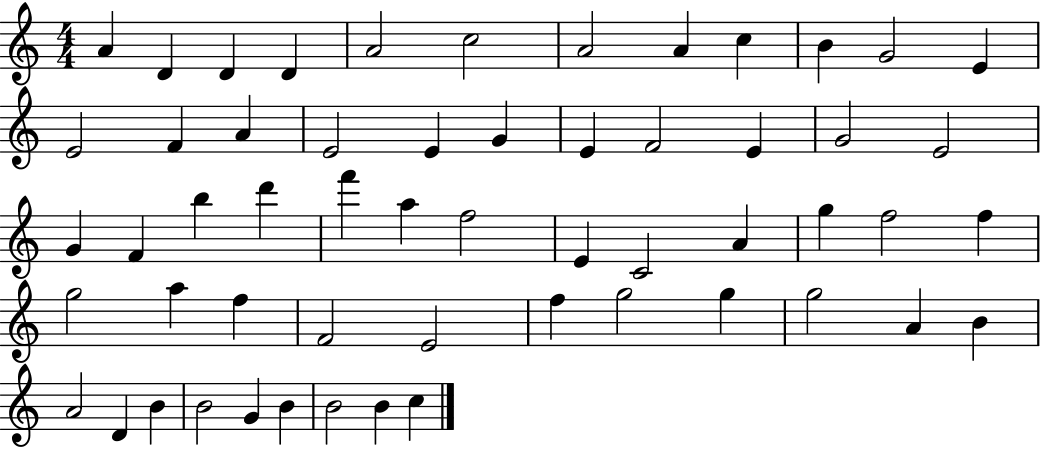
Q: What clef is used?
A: treble